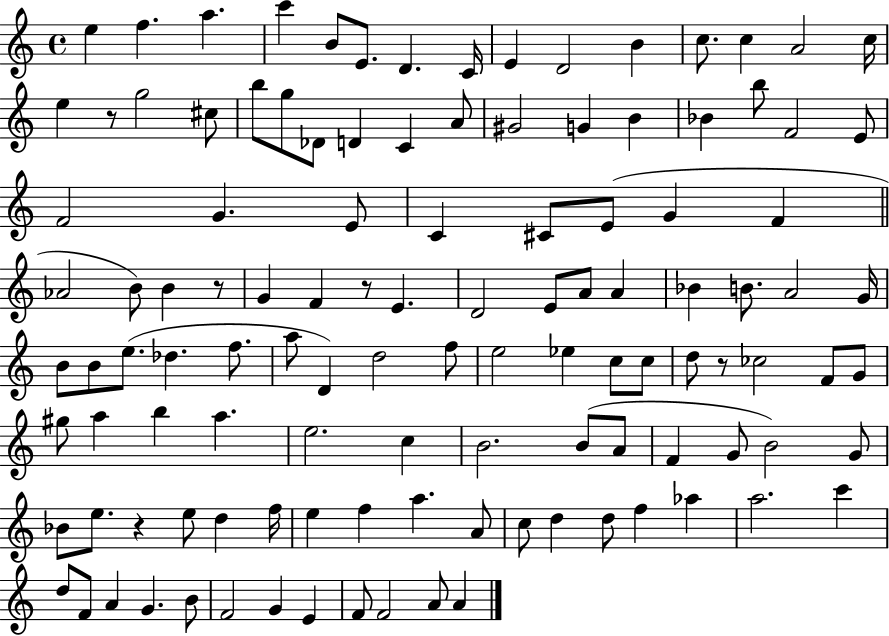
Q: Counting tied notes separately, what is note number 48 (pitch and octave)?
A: A4